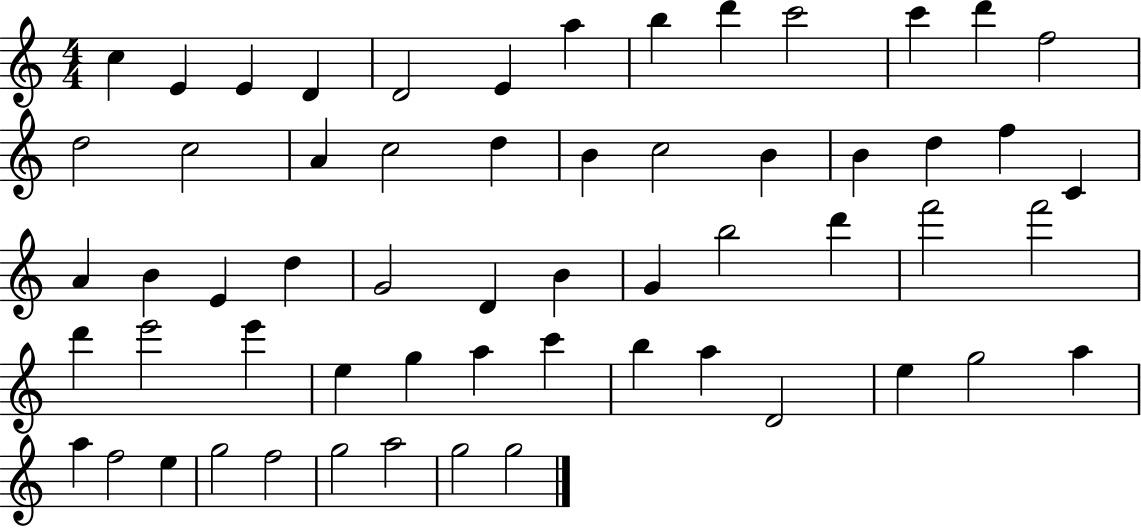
{
  \clef treble
  \numericTimeSignature
  \time 4/4
  \key c \major
  c''4 e'4 e'4 d'4 | d'2 e'4 a''4 | b''4 d'''4 c'''2 | c'''4 d'''4 f''2 | \break d''2 c''2 | a'4 c''2 d''4 | b'4 c''2 b'4 | b'4 d''4 f''4 c'4 | \break a'4 b'4 e'4 d''4 | g'2 d'4 b'4 | g'4 b''2 d'''4 | f'''2 f'''2 | \break d'''4 e'''2 e'''4 | e''4 g''4 a''4 c'''4 | b''4 a''4 d'2 | e''4 g''2 a''4 | \break a''4 f''2 e''4 | g''2 f''2 | g''2 a''2 | g''2 g''2 | \break \bar "|."
}